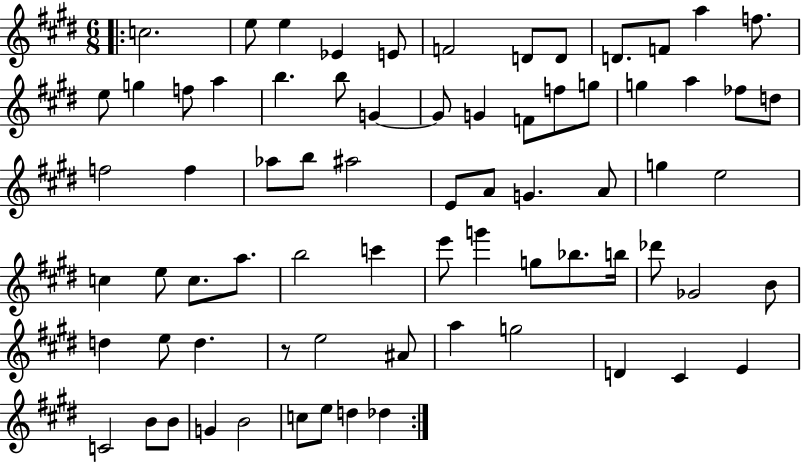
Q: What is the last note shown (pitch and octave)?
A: Db5